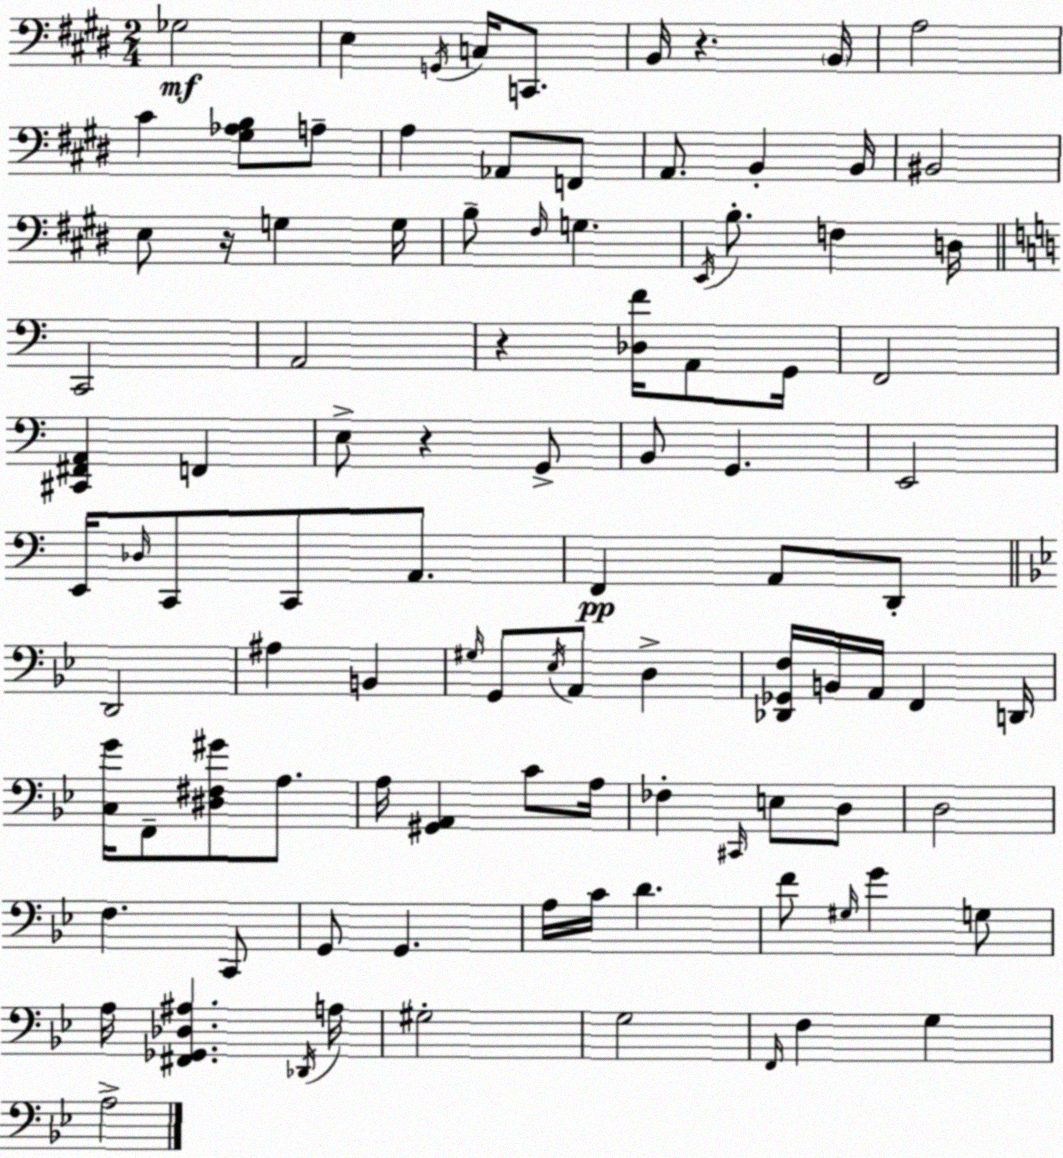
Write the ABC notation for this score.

X:1
T:
M:2/4
L:1/8
K:E clef=bass
!mf!_G,4 | E,2 {/=G,,/2} =C,/2 =C,,3/2 | B,,/2 z3 B,,/2 | A,4 |
C2 [G,_A,B,] !tenuto!=A, | A,2 _A,, =F,, | A,,3/2 .B,,2 B,,/2 | ^B,,4 |
E, z/2 =G,2 =G,/2 | !tenuto!B, {F,/2} =G,3 | {/E,,/2} .B,3/2 =F,2 =D,/2 ||
K:C clef=bass
C,,4 | A,,4 | z2 [_D,F]/2 A,, G,,/2 | F,,4 |
[^C,,^F,,A,,]2 =F,,2 | !accent!E, z2 !accent!G,, | B,, G,,3 | E,,4 |
E,,/2 {_D,/2} C,, C,, A,,3/2 | !pp!F,,2 A,, .D,, ||
K:Gm clef=bass
D,,4 | ^A,2 =B,,2 | {^G,/2} =G,, {/E,/2} A,, !accent!D,2 | [_D,,_G,,F,]/2 =B,,/2 A,,/2 F,,2 =D,,/2 |
[C,G]/2 !tenuto!F,, [^D,^F,^G] A,3/2 | A,/2 [^G,,A,,]2 C A,/2 | ._F,2 {^C,,/2} =E, D, | D,4 |
F,3 C,, | G,, G,,3 | A,/2 C/2 D3 | F {^G,/2} =G2 =G, |
A,/2 [^F,,_G,,_D,^A,]3 {/_D,,/2} =A,/2 | .^G,4 | G,4 | {F,,/2} F,2 G,2 |
!accent!A,4 |]